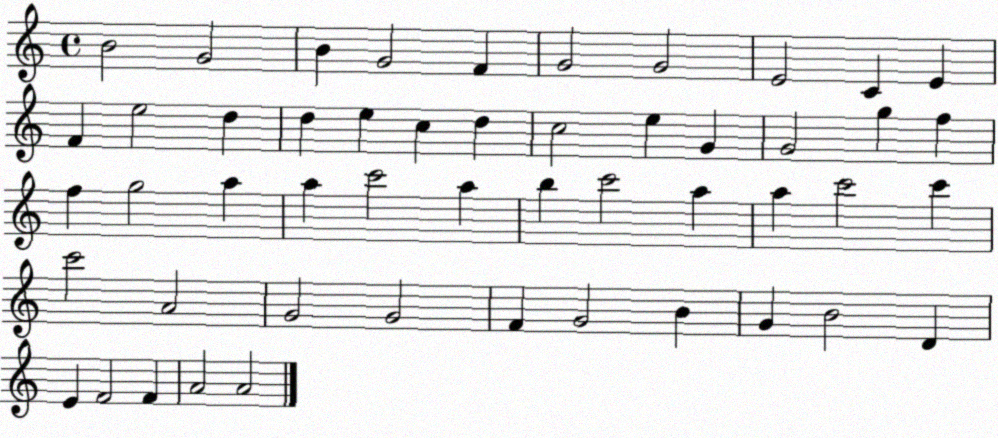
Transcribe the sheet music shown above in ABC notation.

X:1
T:
M:C
L:1/8
K:C
B4 G4 | B2 G4 F2 | G4 G4 | E4 C2 E2 |
F2 e4 d2 | d2 e2 c2 d2 | c4 e2 G2 | G4 g2 f2 |
f2 g4 a2 | a2 c'4 a2 | b2 c'4 a2 | a2 c'4 c'2 |
c'4 A4 | G4 G4 | F2 G4 B2 | G2 B4 D2 |
E2 F4 F2 | A4 A4 |]